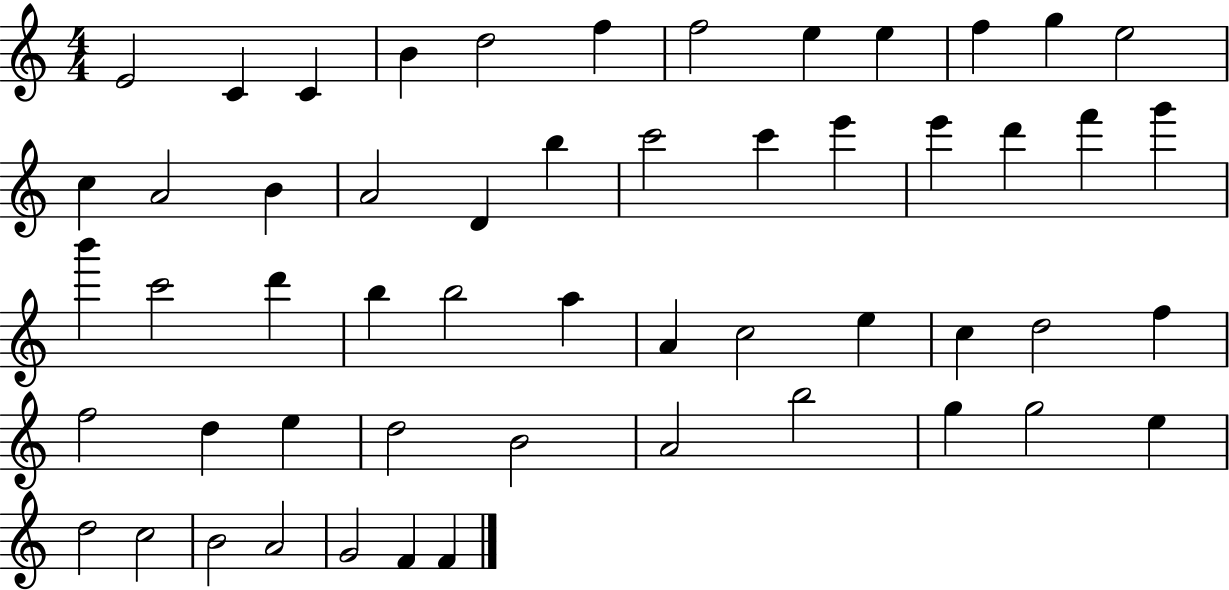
X:1
T:
M:4/4
L:1/8
K:C
E4 C2 C2 | B2 d4 f2 | f4 e2 e2 | f2 g2 e4 |
c2 A4 B2 | A4 D2 b2 | c'4 c'2 e'2 | e'2 d'2 f'2 g'2 |
b'2 c'4 d'2 | b2 b4 a2 | A2 c4 e2 | c2 d4 f2 |
f4 d2 e2 | d4 B4 | A4 b4 | g2 g4 e2 |
d4 c4 | B4 A4 | G4 F2 F2 |]